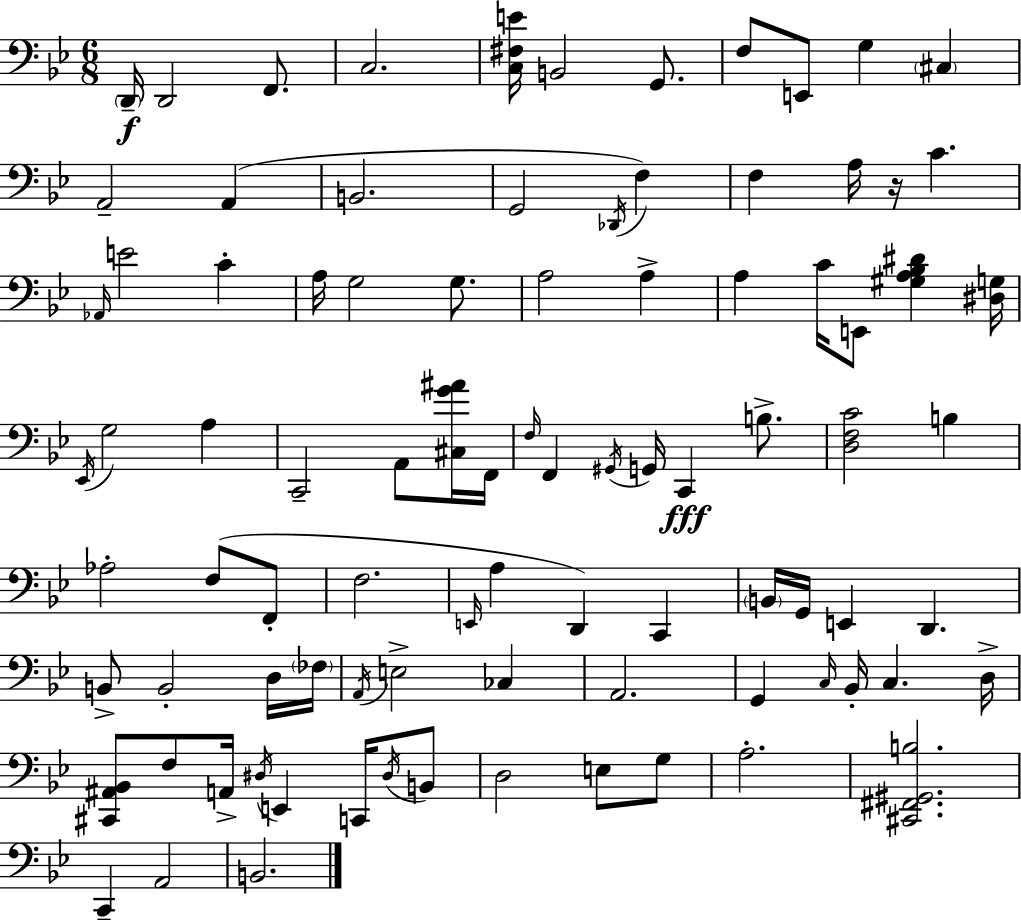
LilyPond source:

{
  \clef bass
  \numericTimeSignature
  \time 6/8
  \key g \minor
  \parenthesize d,16--\f d,2 f,8. | c2. | <c fis e'>16 b,2 g,8. | f8 e,8 g4 \parenthesize cis4 | \break a,2-- a,4( | b,2. | g,2 \acciaccatura { des,16 }) f4 | f4 a16 r16 c'4. | \break \grace { aes,16 } e'2 c'4-. | a16 g2 g8. | a2 a4-> | a4 c'16 e,8 <gis a bes dis'>4 <dis g>16 | \break \acciaccatura { ees,16 } g2 a4 | c,2-- a,8 <cis g' ais'>16 f,16 | \grace { f16 } f,4 \acciaccatura { gis,16 } g,16 c,4\fff b8.-> | <d f c'>2 b4 | \break aes2-. f8( f,8-. | f2. | \grace { e,16 } a4 d,4) c,4 | \parenthesize b,16 g,16 e,4 d,4. | \break b,8-> b,2-. d16 \parenthesize fes16 | \acciaccatura { a,16 } e2-> ces4 | a,2. | g,4 \grace { c16 } bes,16-. c4. d16-> | \break <cis, ais, bes,>8 f8 a,16-> \acciaccatura { dis16 } e,4 c,16 \acciaccatura { dis16 } b,8 | d2 e8 g8 | a2.-. | <cis, fis, gis, b>2. | \break c,4-- a,2 | b,2. | \bar "|."
}